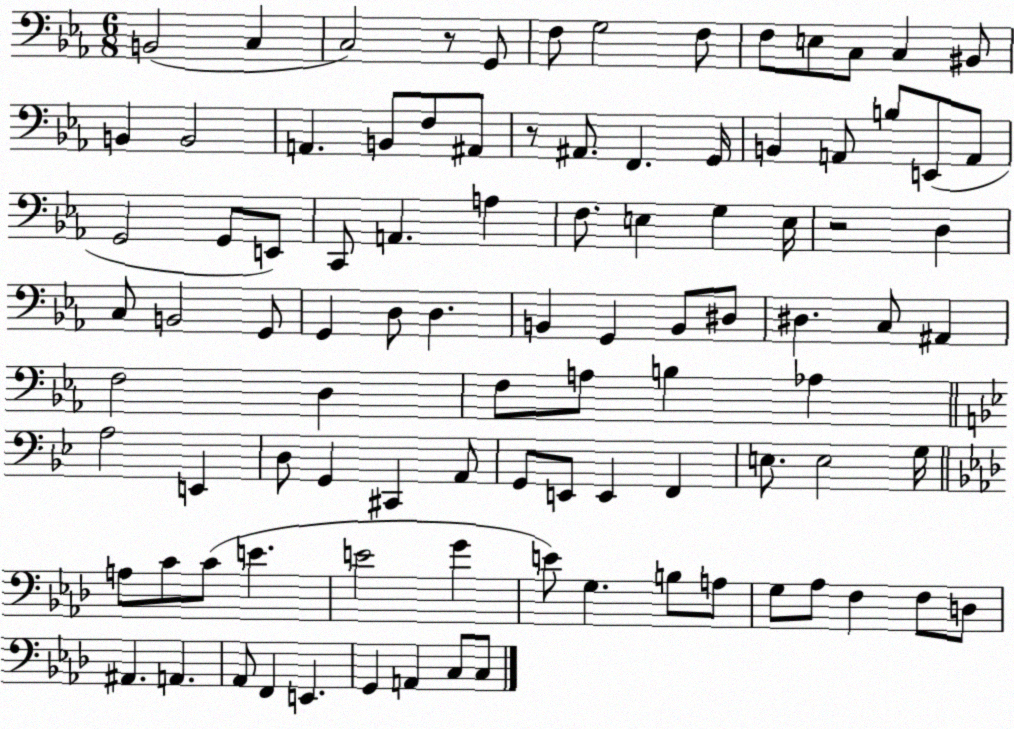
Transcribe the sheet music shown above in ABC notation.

X:1
T:
M:6/8
L:1/8
K:Eb clef=bass
(=B,,4 C,2 | C,4) z G,, | F, G,4 F, | F, =E, C, C,2 ^B,, |
=B,,2 =B,,4 | =A,,3 =B,, F, ^A,, | z ^A,,3/2 F,,3 G,,/2 | =B,,2 =A,, =B, (=E,, =A,, |
G,,4 G,, =E,,) | C,, =A,,3 =A,2 | F,3/2 =E,2 G,2 =E,/2 | z4 D,2 |
C, =B,,4 G,, | G,,2 D, D,3 | =B,,2 G,,2 =B,, ^D, | ^D,3 C, ^A,,2 |
F,4 D,2 | F, =A, =B,2 _A,2 ||
K:Bb clef=bass
A,4 =E,,2 | D, G,,2 ^C,,2 A,, | G,, =E,, =E,,2 F,,2 | =E,3/2 =E,4 G,/2 ||
K:Ab clef=bass
=A, C (C =E3 | =E4 G2 | =E) G,3 =B, =A, | G, A, F,2 F, =D, |
^A,,3 =A,,3 | A,, F,,2 =E,,3 | G,,2 =A,,2 C, C, |]